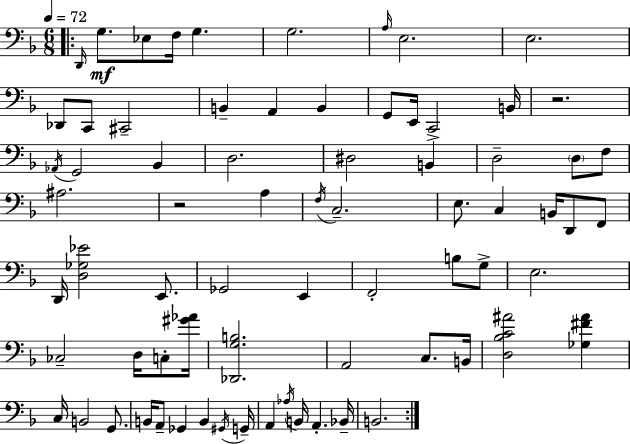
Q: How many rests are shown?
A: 2